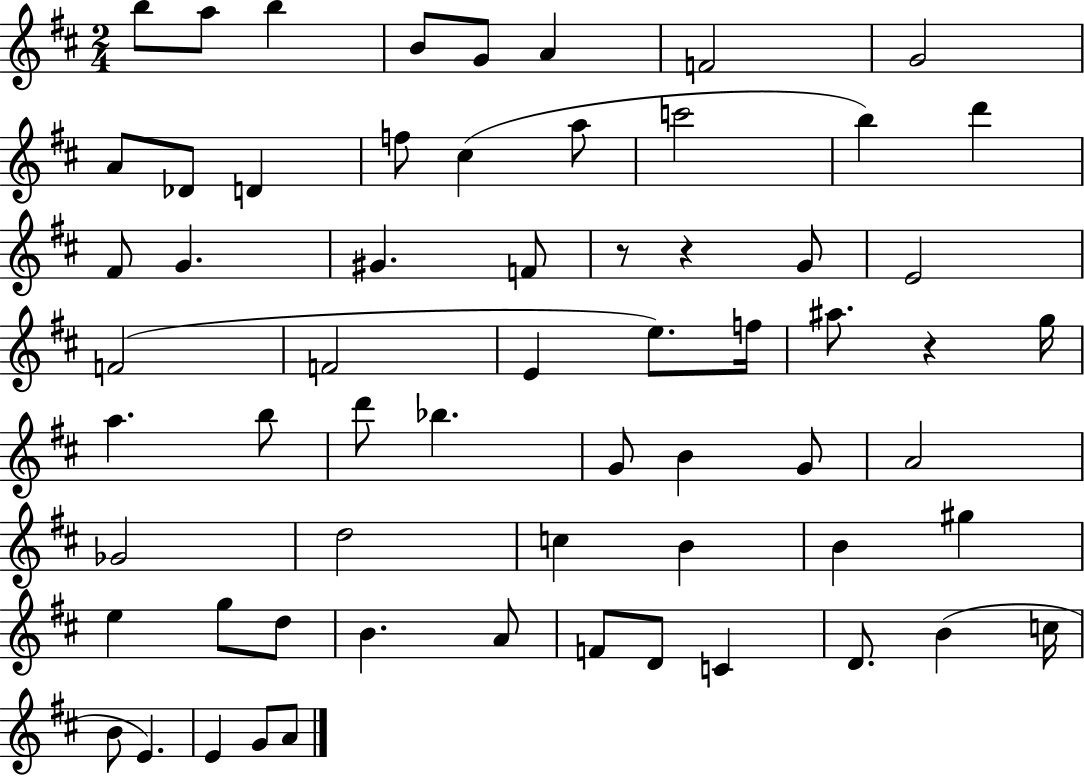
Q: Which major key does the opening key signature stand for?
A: D major